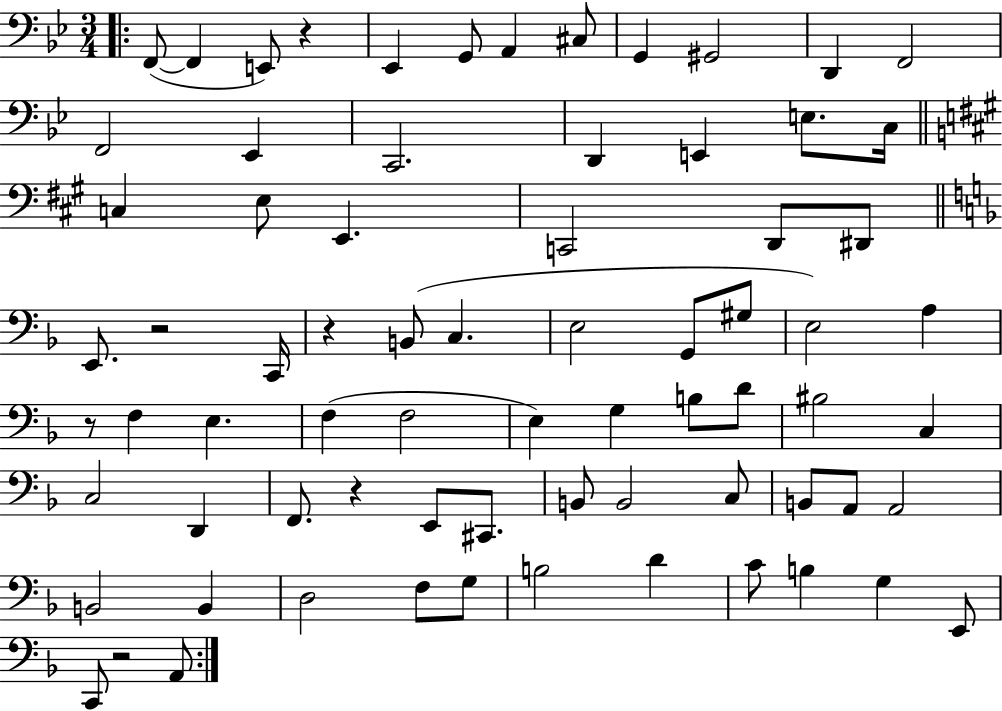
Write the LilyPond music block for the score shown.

{
  \clef bass
  \numericTimeSignature
  \time 3/4
  \key bes \major
  \repeat volta 2 { \bar ".|:" f,8~( f,4 e,8) r4 | ees,4 g,8 a,4 cis8 | g,4 gis,2 | d,4 f,2 | \break f,2 ees,4 | c,2. | d,4 e,4 e8. c16 | \bar "||" \break \key a \major c4 e8 e,4. | c,2 d,8 dis,8 | \bar "||" \break \key d \minor e,8. r2 c,16 | r4 b,8( c4. | e2 g,8 gis8 | e2) a4 | \break r8 f4 e4. | f4( f2 | e4) g4 b8 d'8 | bis2 c4 | \break c2 d,4 | f,8. r4 e,8 cis,8. | b,8 b,2 c8 | b,8 a,8 a,2 | \break b,2 b,4 | d2 f8 g8 | b2 d'4 | c'8 b4 g4 e,8 | \break c,8 r2 a,8 | }
}